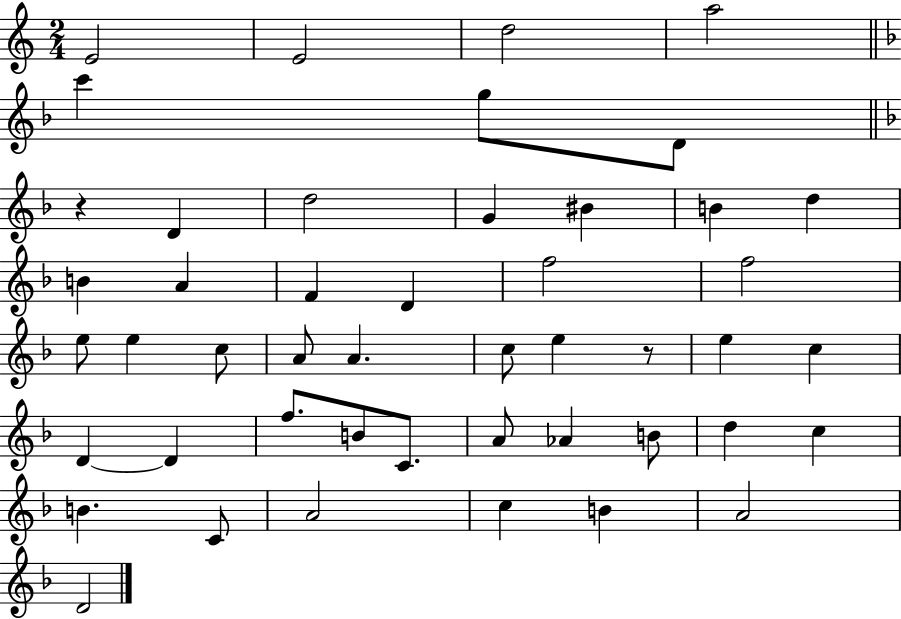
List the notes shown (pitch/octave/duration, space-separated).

E4/h E4/h D5/h A5/h C6/q G5/e D4/e R/q D4/q D5/h G4/q B#4/q B4/q D5/q B4/q A4/q F4/q D4/q F5/h F5/h E5/e E5/q C5/e A4/e A4/q. C5/e E5/q R/e E5/q C5/q D4/q D4/q F5/e. B4/e C4/e. A4/e Ab4/q B4/e D5/q C5/q B4/q. C4/e A4/h C5/q B4/q A4/h D4/h